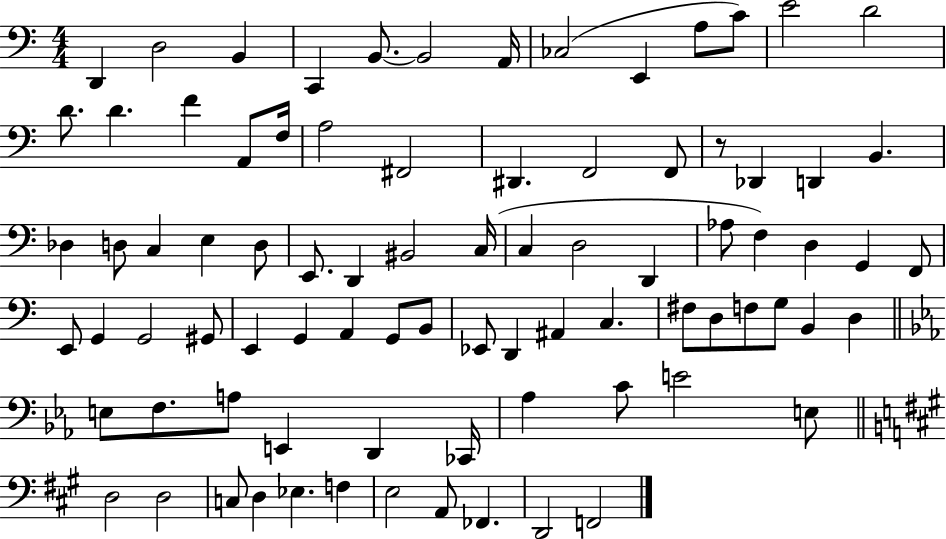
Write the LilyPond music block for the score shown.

{
  \clef bass
  \numericTimeSignature
  \time 4/4
  \key c \major
  d,4 d2 b,4 | c,4 b,8.~ b,2 a,16 | ces2( e,4 a8 c'8) | e'2 d'2 | \break d'8. d'4. f'4 a,8 f16 | a2 fis,2 | dis,4. f,2 f,8 | r8 des,4 d,4 b,4. | \break des4 d8 c4 e4 d8 | e,8. d,4 bis,2 c16( | c4 d2 d,4 | aes8 f4) d4 g,4 f,8 | \break e,8 g,4 g,2 gis,8 | e,4 g,4 a,4 g,8 b,8 | ees,8 d,4 ais,4 c4. | fis8 d8 f8 g8 b,4 d4 | \break \bar "||" \break \key ees \major e8 f8. a8 e,4 d,4 ces,16 | aes4 c'8 e'2 e8 | \bar "||" \break \key a \major d2 d2 | c8 d4 ees4. f4 | e2 a,8 fes,4. | d,2 f,2 | \break \bar "|."
}